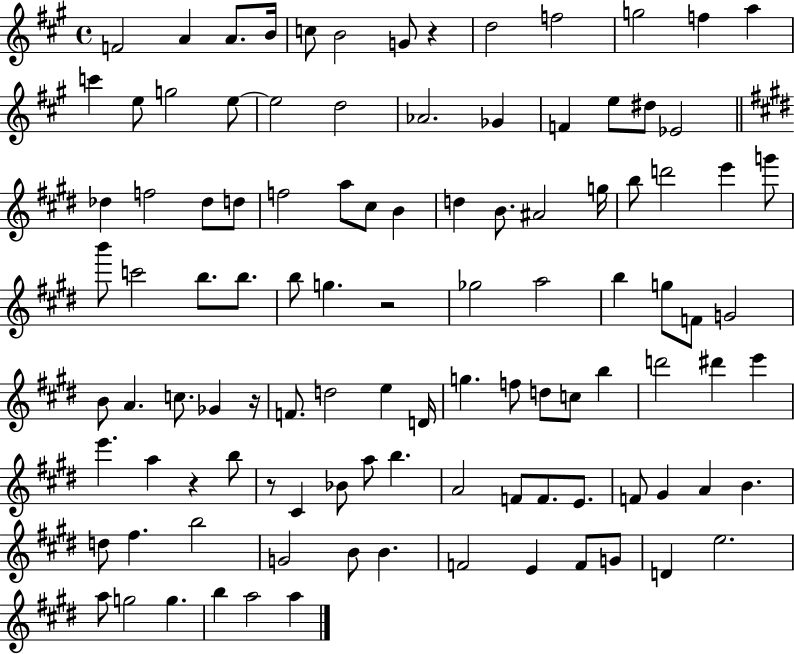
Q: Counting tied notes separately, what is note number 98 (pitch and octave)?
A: G5